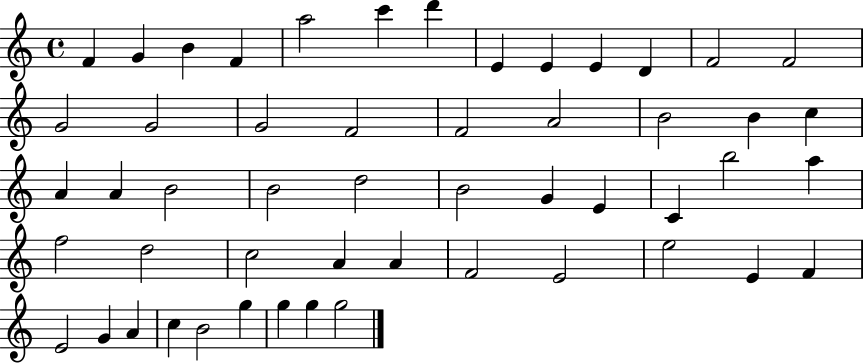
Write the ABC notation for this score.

X:1
T:
M:C
L:1/8
K:C
F2 G2 B2 F2 | a4 c'2 d'2 | E2 E2 E2 D2 | F4 F4 |
G4 G4 | G4 F4 | F4 A4 | B4 B2 c2 |
A2 A2 B4 | B4 d4 | B4 G2 E2 | C2 b4 a2 |
f4 d4 | c4 A2 A2 | F4 E4 | e4 E2 F2 |
E4 G2 A2 | c2 B4 g2 | g2 g2 g4 |]